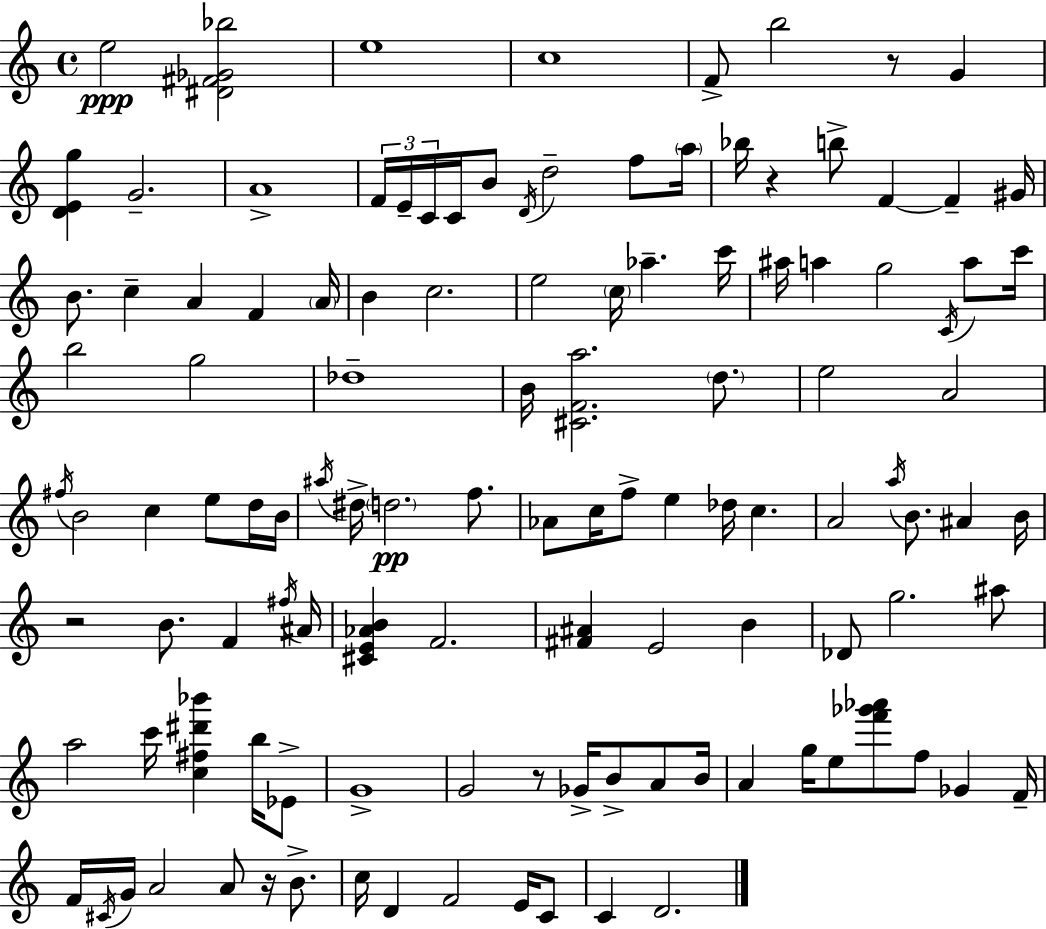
{
  \clef treble
  \time 4/4
  \defaultTimeSignature
  \key a \minor
  e''2\ppp <dis' fis' ges' bes''>2 | e''1 | c''1 | f'8-> b''2 r8 g'4 | \break <d' e' g''>4 g'2.-- | a'1-> | \tuplet 3/2 { f'16 e'16-- c'16 } c'16 b'8 \acciaccatura { d'16 } d''2-- f''8 \parenthesize a''16 | bes''16 r4 b''8-> f'4~ f'4-- gis'16 | \break b'8. c''4-- a'4 f'4 \parenthesize a'16 | b'4 c''2. | e''2 \parenthesize c''16 aes''4.-- c'''16 | ais''16 a''4 g''2 \acciaccatura { c'16 } a''8 c'''16 | \break b''2 g''2 | des''1-- | b'16 <cis' f' a''>2. \parenthesize d''8. | e''2 a'2 | \break \acciaccatura { fis''16 } b'2 c''4 e''8 d''16 b'16 | \acciaccatura { ais''16 } dis''16-> \parenthesize d''2.\pp f''8. | aes'8 c''16 f''8-> e''4 des''16 c''4. | a'2 \acciaccatura { a''16 } b'8. ais'4 b'16 | \break r2 b'8. f'4 \acciaccatura { fis''16 } ais'16 | <cis' e' aes' b'>4 f'2. | <fis' ais'>4 e'2 b'4 | des'8 g''2. ais''8 | \break a''2 c'''16 <c'' fis'' dis''' bes'''>4 b''16 ees'8-> | g'1-> | g'2 r8 ges'16-> b'8-> a'8 b'16 | a'4 g''16 e''8 <f''' ges''' aes'''>8 f''8 ges'4 f'16-- | \break f'16 \acciaccatura { cis'16 } g'16 a'2 a'8 r16 b'8.-> | c''16 d'4 f'2 e'16 c'8 | c'4 d'2. | \bar "|."
}